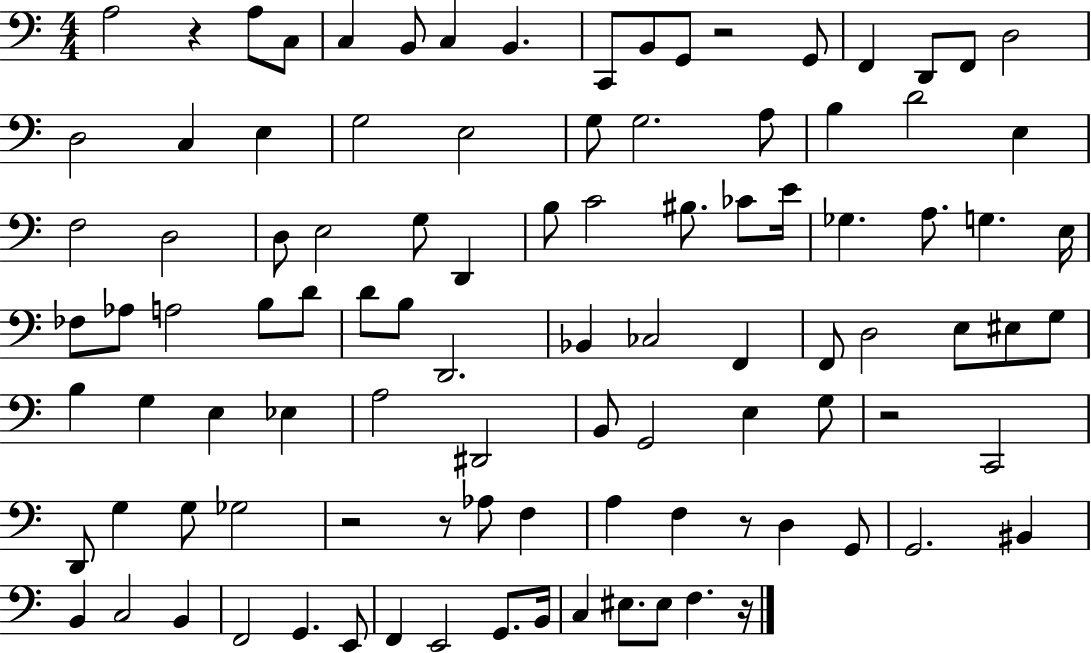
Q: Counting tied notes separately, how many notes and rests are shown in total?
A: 101